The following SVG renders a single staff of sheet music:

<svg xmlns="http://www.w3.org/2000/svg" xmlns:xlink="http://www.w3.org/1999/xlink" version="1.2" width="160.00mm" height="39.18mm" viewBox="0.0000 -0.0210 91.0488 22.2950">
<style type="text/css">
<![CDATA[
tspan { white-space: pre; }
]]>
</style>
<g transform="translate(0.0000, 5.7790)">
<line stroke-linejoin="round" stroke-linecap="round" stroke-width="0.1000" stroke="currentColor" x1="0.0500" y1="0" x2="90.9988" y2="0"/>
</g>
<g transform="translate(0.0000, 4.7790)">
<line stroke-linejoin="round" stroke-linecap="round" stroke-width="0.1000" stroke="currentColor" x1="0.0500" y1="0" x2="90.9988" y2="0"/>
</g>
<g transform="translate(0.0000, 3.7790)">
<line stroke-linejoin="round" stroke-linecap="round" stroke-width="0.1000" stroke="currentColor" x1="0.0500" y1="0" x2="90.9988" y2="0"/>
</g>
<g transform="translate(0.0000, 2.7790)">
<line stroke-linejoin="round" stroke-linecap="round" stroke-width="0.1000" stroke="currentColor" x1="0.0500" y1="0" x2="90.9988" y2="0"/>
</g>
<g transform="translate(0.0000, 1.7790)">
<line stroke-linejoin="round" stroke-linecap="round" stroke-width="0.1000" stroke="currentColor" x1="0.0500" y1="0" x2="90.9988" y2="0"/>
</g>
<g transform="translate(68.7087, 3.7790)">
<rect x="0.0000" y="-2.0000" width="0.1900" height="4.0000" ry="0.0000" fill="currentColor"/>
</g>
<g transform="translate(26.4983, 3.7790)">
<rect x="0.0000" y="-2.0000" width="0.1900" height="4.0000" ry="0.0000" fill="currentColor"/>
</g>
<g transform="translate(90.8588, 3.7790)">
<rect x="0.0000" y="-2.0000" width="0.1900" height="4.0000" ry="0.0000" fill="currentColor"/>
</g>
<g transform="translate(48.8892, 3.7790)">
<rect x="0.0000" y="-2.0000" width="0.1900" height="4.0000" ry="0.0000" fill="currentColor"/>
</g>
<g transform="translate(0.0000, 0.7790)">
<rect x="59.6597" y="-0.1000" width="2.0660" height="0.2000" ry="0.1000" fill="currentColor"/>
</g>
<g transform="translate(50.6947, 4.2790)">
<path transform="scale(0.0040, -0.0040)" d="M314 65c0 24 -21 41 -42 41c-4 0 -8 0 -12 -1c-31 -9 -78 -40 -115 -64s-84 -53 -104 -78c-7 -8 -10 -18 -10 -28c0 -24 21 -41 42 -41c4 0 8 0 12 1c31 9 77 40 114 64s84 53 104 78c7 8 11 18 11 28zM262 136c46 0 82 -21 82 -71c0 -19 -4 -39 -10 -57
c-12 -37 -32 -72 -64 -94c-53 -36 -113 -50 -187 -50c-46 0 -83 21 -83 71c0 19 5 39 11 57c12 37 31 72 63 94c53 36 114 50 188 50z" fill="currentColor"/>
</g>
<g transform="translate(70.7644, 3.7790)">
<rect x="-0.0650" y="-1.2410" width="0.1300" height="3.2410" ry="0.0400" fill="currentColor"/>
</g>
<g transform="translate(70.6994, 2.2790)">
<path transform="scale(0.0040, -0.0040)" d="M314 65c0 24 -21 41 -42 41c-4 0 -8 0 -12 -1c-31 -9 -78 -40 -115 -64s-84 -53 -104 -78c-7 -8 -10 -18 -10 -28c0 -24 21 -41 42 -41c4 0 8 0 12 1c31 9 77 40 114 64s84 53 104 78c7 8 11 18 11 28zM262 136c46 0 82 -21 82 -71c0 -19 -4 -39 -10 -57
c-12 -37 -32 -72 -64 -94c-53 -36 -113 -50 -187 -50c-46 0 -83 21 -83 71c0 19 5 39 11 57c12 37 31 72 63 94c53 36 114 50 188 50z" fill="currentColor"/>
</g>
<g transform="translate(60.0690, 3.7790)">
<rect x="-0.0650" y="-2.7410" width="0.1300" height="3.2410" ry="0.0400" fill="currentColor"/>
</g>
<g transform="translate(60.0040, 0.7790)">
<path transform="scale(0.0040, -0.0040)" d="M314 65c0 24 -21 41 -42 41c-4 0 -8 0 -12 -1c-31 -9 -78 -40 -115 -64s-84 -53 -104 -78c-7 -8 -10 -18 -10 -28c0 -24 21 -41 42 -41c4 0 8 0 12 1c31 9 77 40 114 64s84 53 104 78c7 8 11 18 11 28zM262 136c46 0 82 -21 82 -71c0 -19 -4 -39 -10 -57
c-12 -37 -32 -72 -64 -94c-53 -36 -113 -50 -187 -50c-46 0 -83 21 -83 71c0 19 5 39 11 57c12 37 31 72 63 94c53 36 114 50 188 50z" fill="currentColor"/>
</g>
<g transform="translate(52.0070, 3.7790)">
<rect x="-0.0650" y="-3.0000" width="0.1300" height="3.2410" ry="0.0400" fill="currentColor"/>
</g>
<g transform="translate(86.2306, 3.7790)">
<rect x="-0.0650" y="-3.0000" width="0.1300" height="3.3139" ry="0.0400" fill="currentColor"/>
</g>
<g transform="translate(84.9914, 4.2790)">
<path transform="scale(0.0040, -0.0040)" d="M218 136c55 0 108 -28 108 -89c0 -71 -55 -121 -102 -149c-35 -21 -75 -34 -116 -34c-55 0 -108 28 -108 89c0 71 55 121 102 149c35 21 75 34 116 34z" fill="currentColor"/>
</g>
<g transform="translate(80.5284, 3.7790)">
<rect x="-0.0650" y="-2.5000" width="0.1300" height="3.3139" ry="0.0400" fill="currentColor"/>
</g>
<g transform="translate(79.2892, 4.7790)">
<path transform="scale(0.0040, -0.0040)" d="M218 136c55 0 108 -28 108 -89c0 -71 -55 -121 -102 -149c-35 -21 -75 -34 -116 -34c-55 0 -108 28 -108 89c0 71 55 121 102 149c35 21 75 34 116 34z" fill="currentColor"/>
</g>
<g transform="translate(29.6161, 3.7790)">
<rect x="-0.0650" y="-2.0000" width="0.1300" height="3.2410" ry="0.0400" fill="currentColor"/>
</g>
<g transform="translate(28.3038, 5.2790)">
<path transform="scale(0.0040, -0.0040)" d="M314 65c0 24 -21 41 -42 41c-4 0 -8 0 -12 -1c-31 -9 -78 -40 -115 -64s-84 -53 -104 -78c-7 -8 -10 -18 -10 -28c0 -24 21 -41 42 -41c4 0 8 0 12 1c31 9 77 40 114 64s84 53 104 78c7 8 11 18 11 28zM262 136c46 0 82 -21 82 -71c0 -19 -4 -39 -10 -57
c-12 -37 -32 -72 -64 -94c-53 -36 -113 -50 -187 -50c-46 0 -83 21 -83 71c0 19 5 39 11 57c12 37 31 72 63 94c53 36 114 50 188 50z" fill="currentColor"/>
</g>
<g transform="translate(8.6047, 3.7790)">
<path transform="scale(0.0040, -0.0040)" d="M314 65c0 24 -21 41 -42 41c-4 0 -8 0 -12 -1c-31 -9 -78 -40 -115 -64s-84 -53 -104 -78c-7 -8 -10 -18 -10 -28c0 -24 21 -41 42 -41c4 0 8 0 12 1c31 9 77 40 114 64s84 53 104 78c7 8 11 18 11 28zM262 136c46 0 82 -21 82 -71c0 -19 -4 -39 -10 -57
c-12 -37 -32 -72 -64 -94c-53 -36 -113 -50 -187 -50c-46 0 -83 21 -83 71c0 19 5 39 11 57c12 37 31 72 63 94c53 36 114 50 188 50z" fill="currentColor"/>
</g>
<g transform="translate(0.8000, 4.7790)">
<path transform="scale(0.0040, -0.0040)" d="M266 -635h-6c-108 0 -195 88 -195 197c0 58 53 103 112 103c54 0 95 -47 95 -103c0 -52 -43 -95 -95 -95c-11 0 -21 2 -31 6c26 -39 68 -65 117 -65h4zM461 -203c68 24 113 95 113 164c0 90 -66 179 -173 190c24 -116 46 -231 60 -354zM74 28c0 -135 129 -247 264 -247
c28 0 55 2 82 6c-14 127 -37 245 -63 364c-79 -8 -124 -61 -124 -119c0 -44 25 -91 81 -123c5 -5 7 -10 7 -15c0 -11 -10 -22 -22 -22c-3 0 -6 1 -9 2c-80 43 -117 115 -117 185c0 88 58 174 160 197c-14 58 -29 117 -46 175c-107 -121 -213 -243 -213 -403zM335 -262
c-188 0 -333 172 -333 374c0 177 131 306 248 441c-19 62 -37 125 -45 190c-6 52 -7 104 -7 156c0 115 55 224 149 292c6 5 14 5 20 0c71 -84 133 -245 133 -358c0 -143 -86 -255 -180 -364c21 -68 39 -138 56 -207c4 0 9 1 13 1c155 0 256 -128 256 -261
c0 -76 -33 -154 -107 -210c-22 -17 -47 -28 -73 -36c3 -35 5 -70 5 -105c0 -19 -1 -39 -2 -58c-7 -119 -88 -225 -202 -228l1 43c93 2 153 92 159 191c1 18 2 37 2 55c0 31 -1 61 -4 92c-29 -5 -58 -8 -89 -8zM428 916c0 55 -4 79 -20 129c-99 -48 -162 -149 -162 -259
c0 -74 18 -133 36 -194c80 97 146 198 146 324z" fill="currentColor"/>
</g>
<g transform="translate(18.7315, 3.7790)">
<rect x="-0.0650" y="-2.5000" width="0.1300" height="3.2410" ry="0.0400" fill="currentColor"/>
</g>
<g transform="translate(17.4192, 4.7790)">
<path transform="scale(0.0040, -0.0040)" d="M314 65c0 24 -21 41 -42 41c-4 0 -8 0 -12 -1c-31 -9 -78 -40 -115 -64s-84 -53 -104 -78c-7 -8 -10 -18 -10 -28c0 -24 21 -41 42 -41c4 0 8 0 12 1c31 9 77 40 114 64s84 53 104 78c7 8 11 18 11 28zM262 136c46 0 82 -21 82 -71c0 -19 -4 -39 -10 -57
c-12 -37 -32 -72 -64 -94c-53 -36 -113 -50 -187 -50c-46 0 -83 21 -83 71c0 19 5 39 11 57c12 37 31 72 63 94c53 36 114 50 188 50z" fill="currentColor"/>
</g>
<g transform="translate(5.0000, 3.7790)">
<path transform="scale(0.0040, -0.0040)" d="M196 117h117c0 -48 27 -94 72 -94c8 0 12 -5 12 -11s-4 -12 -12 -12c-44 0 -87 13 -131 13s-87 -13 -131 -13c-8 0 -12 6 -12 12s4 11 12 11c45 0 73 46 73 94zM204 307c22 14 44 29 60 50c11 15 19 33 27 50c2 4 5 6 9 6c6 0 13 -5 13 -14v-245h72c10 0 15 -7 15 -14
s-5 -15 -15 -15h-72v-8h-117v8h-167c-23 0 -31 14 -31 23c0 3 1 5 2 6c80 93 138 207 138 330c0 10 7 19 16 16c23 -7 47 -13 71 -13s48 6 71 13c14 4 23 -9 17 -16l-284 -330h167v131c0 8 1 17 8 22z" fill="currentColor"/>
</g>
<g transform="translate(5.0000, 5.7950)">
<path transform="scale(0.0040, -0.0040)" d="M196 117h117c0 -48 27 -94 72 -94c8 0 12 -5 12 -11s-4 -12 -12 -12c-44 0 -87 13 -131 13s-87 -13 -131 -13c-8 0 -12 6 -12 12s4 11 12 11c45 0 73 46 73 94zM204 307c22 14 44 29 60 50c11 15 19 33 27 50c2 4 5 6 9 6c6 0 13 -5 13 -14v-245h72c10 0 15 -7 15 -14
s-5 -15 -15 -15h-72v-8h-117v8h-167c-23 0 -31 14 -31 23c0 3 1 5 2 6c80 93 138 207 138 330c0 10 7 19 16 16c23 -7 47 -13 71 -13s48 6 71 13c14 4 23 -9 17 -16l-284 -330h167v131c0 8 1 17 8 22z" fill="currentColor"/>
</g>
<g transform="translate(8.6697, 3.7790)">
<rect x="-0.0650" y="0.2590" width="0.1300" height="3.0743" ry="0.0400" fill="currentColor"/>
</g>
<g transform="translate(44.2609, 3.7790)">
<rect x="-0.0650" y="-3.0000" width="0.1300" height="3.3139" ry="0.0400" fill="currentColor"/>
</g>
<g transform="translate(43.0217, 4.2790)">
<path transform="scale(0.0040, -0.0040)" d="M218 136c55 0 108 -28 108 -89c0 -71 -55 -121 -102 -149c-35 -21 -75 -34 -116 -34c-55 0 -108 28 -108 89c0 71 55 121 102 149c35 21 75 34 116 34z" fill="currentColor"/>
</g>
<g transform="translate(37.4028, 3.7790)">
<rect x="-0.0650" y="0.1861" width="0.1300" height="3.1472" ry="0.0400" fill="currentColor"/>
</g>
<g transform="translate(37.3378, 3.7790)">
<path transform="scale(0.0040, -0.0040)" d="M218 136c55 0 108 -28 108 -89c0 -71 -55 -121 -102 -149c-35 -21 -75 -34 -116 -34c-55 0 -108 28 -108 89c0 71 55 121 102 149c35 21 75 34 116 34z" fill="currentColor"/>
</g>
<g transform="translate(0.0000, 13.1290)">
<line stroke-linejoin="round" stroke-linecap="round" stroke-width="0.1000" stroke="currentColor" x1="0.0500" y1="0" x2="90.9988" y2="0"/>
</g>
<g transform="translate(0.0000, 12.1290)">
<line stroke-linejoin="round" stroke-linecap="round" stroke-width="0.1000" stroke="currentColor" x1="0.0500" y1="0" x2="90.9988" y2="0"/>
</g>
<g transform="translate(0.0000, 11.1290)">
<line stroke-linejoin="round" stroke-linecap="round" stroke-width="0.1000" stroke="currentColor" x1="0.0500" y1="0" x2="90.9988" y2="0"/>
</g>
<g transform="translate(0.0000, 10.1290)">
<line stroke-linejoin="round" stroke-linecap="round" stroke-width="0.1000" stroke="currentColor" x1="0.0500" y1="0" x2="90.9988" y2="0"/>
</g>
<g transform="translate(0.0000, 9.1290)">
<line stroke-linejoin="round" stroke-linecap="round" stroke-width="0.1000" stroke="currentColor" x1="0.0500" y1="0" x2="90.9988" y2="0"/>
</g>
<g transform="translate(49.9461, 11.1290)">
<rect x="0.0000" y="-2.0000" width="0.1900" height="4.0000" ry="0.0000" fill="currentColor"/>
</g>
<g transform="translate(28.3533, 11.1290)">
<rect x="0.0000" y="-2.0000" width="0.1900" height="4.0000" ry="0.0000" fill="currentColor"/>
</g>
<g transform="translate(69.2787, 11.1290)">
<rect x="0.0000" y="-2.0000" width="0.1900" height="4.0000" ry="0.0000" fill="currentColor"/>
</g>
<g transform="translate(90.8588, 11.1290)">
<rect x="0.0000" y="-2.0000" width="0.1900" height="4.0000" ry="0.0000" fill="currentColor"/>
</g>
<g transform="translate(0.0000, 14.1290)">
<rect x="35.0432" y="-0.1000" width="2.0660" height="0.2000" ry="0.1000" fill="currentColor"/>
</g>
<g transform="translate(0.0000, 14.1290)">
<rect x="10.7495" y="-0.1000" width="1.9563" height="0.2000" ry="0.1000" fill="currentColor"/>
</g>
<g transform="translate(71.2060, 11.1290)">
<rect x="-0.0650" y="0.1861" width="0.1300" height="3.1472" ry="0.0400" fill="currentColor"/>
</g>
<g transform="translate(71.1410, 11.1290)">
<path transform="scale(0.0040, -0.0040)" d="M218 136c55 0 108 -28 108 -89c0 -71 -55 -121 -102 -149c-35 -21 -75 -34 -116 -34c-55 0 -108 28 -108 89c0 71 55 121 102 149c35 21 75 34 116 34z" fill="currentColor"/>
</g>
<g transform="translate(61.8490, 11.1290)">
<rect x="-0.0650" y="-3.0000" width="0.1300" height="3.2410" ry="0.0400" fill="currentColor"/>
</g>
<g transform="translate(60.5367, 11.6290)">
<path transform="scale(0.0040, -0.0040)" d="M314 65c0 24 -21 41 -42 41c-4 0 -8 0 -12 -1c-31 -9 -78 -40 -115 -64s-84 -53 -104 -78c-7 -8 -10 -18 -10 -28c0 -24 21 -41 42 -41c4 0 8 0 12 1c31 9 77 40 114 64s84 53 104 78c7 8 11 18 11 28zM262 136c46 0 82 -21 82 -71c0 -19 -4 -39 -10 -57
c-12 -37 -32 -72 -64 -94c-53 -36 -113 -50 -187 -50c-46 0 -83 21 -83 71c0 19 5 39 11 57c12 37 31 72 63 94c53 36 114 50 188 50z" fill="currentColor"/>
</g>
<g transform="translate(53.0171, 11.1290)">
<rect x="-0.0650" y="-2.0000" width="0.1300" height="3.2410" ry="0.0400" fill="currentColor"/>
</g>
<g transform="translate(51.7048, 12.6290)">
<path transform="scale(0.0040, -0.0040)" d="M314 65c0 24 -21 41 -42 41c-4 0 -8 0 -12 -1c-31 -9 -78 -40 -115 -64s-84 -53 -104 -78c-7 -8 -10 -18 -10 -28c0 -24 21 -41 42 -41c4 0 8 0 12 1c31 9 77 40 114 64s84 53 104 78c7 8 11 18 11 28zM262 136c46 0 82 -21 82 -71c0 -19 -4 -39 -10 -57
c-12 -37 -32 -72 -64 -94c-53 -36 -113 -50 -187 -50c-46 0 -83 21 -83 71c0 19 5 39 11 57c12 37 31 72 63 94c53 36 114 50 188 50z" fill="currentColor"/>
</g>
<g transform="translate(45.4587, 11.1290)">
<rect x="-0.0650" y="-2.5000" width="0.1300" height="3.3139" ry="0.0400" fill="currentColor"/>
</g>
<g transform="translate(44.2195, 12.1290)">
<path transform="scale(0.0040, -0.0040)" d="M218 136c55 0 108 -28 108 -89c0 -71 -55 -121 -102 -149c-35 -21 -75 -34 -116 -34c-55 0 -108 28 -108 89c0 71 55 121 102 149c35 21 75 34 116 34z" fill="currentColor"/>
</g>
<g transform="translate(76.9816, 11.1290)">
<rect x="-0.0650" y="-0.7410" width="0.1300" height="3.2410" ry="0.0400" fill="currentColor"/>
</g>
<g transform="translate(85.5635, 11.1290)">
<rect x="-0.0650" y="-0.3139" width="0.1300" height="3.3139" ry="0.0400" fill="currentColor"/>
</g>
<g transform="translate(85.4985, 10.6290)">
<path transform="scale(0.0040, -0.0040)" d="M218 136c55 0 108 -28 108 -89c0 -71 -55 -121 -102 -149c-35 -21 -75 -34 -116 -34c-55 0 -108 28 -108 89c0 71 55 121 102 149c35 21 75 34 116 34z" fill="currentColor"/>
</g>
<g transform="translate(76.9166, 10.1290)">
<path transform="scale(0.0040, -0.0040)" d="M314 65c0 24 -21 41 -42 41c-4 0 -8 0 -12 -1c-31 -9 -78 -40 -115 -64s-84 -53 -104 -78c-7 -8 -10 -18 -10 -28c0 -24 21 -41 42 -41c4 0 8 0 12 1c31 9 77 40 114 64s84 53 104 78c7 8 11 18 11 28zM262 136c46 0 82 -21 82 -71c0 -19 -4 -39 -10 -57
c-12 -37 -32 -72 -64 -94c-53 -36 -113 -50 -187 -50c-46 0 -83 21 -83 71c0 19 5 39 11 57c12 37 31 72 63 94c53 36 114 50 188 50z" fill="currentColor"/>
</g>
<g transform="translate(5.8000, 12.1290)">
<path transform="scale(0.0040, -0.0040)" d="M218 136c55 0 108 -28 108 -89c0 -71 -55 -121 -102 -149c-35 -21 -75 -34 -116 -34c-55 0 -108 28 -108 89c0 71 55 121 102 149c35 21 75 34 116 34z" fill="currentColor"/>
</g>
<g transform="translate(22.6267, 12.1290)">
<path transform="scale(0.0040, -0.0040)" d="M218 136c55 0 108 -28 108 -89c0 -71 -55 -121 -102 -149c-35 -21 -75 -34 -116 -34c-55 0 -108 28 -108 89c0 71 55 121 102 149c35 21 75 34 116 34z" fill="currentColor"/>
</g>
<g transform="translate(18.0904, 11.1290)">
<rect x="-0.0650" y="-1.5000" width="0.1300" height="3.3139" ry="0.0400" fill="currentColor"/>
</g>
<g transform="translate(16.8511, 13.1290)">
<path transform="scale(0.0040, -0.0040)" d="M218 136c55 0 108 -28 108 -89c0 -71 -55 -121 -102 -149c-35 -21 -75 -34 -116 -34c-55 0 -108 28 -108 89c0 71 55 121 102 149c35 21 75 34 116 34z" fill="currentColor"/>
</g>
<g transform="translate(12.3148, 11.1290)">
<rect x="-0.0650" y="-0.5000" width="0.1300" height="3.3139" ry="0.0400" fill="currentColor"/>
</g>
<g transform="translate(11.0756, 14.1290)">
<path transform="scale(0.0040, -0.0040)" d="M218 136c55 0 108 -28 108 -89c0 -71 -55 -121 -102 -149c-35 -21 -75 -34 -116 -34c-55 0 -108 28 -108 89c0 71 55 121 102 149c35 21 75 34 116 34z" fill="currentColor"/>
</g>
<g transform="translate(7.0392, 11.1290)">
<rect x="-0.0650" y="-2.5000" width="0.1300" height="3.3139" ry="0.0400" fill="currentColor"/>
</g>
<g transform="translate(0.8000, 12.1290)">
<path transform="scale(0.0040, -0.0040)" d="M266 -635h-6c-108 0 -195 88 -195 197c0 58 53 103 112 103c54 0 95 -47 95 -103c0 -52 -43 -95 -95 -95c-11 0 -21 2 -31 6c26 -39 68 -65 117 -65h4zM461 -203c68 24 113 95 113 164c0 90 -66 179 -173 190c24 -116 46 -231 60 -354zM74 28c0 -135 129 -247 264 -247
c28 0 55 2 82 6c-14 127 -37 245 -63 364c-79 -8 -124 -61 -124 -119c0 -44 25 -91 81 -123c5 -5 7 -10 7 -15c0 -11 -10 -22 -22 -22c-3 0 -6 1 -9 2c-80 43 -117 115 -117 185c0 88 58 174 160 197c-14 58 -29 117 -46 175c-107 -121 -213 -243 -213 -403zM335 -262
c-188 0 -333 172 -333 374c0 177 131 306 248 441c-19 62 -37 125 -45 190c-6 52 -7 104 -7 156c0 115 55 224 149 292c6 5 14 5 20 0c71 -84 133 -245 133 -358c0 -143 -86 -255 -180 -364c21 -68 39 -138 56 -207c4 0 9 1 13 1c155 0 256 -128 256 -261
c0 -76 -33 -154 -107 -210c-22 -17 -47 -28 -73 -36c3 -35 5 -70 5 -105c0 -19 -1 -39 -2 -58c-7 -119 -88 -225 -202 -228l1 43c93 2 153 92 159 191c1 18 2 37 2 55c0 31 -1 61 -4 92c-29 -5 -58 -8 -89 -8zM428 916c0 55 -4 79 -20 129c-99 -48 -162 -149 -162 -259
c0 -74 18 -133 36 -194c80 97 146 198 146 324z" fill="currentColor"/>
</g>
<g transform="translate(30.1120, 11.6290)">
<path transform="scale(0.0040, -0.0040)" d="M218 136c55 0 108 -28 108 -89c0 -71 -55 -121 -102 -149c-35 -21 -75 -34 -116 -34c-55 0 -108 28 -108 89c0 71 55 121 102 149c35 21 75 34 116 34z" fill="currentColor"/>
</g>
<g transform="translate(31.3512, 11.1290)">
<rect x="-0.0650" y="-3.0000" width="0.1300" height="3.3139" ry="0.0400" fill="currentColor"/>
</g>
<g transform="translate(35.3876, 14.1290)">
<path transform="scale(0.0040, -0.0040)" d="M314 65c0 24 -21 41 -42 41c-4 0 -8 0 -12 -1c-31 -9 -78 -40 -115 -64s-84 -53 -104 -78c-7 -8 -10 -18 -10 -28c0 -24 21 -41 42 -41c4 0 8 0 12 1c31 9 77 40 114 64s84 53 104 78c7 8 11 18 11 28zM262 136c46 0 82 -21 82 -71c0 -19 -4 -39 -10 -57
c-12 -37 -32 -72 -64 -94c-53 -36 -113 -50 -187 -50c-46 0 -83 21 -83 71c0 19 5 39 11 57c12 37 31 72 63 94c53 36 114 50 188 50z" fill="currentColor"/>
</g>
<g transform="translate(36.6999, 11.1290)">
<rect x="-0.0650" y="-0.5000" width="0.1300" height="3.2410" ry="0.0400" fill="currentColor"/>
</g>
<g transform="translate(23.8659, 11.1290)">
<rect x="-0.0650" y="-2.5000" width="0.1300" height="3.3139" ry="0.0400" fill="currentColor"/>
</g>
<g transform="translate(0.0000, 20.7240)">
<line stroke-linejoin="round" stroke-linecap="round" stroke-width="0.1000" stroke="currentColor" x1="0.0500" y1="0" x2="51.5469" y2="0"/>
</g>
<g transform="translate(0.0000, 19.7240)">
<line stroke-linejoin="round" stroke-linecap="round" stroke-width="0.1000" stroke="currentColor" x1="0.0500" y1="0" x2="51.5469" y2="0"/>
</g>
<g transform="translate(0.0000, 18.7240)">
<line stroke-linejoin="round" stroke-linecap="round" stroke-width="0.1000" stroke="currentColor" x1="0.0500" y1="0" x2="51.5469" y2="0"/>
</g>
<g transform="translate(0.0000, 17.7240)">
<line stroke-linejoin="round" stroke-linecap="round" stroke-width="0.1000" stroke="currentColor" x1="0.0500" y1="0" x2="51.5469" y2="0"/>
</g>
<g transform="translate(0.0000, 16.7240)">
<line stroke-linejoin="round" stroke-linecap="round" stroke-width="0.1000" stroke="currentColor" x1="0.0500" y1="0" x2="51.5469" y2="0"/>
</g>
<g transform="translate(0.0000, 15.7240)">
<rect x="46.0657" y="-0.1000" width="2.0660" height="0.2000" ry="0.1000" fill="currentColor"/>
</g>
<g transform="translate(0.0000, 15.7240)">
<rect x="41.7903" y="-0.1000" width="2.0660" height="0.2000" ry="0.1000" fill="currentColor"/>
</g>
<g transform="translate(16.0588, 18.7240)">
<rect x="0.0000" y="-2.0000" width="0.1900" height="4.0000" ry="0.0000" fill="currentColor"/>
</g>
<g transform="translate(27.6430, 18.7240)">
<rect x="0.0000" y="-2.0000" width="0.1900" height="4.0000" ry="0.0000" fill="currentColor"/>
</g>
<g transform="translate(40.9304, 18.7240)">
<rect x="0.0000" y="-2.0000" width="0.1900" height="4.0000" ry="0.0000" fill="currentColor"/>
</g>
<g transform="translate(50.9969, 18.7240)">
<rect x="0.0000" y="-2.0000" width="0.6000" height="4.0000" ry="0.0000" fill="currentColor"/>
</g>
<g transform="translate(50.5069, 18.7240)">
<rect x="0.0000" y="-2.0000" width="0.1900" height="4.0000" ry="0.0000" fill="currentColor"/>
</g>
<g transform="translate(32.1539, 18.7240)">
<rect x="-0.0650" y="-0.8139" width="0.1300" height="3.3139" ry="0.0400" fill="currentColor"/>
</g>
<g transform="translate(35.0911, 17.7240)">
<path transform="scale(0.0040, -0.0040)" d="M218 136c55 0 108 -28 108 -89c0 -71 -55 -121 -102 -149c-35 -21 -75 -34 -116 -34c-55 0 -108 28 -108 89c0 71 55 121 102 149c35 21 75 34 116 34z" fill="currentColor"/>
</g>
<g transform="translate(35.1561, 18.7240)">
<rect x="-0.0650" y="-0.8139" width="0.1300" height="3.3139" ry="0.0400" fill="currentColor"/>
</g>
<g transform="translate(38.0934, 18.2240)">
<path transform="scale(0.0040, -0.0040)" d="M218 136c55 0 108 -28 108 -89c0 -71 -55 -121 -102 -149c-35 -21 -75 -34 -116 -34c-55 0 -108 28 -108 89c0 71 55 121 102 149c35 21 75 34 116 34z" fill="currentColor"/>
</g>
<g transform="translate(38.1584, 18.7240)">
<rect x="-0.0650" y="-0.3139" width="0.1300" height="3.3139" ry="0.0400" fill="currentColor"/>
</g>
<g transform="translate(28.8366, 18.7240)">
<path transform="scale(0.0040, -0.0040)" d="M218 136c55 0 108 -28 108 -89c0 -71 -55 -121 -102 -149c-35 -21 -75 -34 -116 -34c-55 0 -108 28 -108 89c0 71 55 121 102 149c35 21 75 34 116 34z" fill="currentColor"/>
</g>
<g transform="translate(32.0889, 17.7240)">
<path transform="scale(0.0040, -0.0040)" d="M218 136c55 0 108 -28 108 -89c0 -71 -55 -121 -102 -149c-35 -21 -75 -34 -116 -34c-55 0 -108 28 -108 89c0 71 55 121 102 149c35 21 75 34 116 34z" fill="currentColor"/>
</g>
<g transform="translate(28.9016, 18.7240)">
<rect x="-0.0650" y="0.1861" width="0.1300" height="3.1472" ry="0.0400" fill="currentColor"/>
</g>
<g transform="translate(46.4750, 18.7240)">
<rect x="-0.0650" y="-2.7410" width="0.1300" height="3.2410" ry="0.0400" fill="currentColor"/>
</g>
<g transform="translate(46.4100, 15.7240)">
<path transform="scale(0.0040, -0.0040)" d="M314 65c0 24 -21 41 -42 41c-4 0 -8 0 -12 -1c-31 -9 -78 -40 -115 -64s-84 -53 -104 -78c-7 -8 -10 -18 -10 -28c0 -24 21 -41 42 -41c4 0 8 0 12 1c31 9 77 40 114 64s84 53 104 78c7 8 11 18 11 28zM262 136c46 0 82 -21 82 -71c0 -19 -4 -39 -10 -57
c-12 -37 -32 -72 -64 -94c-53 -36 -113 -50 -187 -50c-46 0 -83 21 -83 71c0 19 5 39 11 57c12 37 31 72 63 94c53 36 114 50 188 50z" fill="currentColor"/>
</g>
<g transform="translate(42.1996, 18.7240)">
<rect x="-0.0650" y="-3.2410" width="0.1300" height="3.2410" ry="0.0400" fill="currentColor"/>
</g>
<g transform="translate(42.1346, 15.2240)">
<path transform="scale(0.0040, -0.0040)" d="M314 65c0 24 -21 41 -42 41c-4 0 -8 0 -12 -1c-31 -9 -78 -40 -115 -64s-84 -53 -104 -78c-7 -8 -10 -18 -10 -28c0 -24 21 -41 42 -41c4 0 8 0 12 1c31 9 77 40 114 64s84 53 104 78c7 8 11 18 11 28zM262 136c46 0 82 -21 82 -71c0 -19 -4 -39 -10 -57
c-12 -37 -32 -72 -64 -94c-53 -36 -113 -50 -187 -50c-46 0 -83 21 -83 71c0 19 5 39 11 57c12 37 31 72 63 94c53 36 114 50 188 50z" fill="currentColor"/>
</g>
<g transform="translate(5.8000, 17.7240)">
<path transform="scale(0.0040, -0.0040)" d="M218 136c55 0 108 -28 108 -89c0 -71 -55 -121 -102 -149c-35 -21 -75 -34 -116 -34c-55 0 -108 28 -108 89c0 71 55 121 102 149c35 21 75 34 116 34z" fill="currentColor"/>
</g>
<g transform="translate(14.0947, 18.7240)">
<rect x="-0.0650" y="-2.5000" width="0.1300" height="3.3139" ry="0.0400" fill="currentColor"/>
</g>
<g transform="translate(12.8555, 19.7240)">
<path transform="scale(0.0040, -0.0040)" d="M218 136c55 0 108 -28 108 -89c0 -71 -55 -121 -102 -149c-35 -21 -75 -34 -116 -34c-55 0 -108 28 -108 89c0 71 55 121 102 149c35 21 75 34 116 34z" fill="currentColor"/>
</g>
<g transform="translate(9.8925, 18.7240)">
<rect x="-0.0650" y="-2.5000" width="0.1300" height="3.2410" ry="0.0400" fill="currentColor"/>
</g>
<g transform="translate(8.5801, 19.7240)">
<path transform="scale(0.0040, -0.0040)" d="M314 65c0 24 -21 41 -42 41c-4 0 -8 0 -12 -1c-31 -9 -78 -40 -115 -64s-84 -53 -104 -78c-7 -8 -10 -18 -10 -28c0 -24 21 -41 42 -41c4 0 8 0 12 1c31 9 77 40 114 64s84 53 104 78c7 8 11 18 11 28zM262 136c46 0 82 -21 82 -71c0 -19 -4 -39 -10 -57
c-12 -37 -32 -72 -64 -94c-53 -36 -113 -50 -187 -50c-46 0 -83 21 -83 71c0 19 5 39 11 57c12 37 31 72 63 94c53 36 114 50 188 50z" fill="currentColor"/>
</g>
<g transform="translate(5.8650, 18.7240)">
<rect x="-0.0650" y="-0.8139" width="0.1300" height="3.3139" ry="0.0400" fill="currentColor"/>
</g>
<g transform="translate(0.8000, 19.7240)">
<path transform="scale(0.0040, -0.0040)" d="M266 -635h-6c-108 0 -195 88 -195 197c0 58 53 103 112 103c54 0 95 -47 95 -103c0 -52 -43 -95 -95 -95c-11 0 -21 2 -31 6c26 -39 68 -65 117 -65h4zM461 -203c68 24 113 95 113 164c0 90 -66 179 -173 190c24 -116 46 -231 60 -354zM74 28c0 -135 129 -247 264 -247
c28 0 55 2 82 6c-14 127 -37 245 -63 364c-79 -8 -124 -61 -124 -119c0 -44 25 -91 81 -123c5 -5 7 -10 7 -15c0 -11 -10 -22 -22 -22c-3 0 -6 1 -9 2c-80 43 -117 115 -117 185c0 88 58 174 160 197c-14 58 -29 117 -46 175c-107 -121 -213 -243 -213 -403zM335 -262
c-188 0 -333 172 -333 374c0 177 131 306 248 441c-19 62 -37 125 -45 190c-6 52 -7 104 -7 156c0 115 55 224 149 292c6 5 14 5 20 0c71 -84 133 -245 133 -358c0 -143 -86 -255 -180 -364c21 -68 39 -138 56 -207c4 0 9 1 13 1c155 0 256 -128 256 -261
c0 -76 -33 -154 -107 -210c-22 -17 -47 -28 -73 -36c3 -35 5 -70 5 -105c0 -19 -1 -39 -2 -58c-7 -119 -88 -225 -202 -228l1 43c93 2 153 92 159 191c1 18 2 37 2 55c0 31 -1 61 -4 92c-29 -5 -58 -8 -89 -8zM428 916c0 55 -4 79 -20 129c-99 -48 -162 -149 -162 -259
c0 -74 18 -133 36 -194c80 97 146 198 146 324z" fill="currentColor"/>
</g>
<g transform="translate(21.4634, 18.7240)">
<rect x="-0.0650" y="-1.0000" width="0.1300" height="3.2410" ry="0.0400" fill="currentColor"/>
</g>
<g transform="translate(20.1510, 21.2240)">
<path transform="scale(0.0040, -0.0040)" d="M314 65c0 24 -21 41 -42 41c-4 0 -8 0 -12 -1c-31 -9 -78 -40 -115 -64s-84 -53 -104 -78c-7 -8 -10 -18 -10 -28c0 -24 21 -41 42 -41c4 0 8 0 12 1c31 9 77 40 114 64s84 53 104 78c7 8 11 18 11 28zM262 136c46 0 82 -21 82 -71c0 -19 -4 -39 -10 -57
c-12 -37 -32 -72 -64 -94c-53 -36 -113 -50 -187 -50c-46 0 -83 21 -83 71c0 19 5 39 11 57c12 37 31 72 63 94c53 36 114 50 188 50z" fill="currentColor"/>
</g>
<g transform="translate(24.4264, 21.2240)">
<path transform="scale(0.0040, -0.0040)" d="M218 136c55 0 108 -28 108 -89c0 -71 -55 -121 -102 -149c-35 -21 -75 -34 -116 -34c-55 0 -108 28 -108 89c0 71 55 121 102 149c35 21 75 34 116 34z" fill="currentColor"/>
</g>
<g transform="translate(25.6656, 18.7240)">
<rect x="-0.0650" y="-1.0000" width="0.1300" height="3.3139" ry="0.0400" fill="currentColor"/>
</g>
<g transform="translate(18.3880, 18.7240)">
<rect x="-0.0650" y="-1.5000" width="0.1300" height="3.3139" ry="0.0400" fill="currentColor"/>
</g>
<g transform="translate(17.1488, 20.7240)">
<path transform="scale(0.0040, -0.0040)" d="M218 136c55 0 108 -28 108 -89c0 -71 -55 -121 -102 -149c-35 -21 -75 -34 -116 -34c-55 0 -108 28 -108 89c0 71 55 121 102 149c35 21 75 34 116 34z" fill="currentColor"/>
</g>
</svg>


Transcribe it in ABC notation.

X:1
T:
M:4/4
L:1/8
K:C
B4 G4 | F4 B2 A2 | A4 a4 | e4 G2 A2 |
G2 C2 E2 G2 | A2 C4 G2 | F4 A4 | B2 d4 c2 |
d2 G4 G2 | E2 D4 D2 | B2 d2 d2 c2 | b4 a4 |]